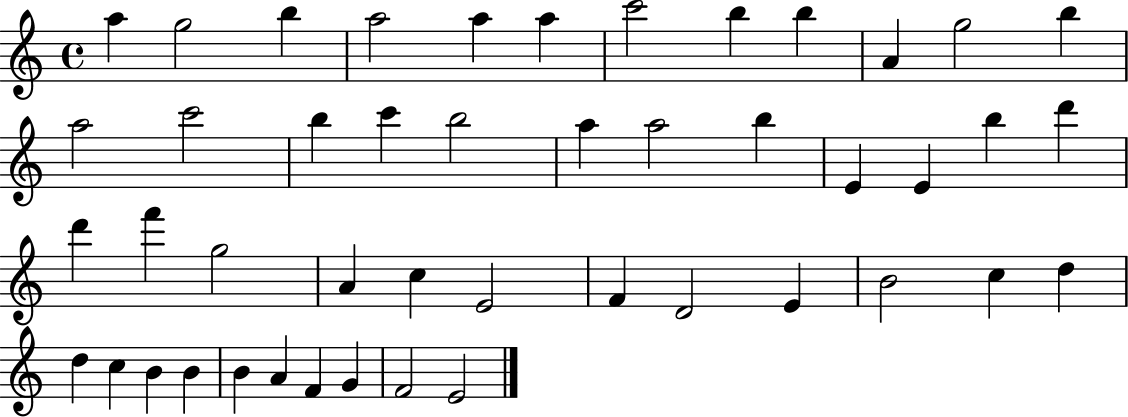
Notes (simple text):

A5/q G5/h B5/q A5/h A5/q A5/q C6/h B5/q B5/q A4/q G5/h B5/q A5/h C6/h B5/q C6/q B5/h A5/q A5/h B5/q E4/q E4/q B5/q D6/q D6/q F6/q G5/h A4/q C5/q E4/h F4/q D4/h E4/q B4/h C5/q D5/q D5/q C5/q B4/q B4/q B4/q A4/q F4/q G4/q F4/h E4/h